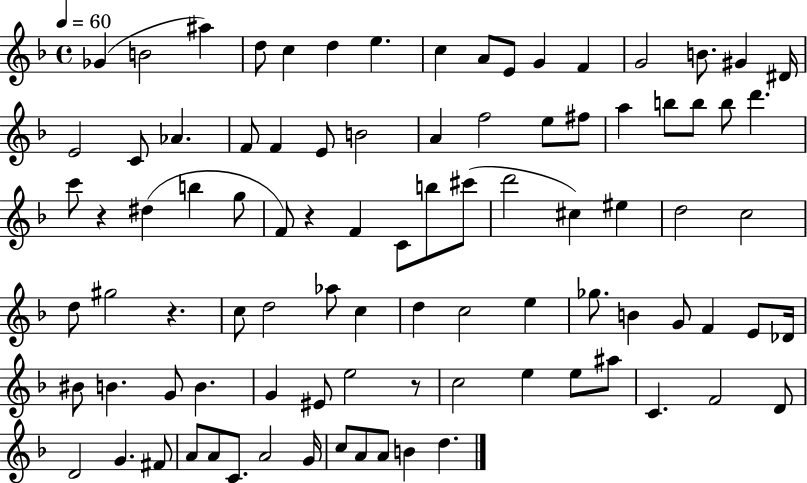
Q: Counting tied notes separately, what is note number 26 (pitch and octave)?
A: E5